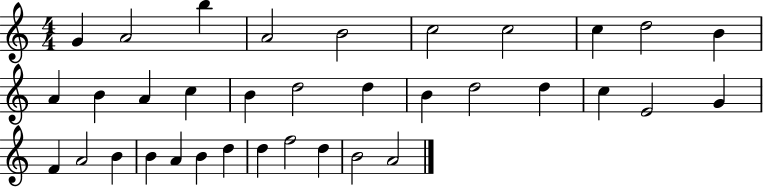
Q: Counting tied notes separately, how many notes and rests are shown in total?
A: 35